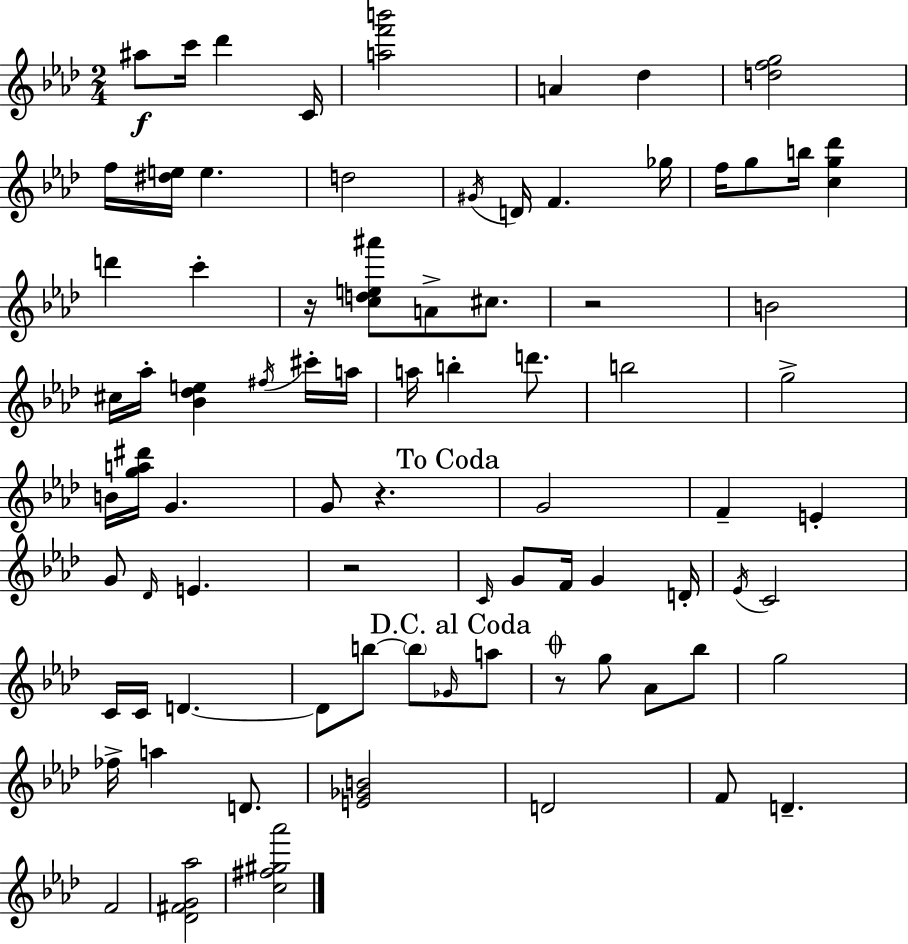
X:1
T:
M:2/4
L:1/8
K:Fm
!f!^a c'/2 d'2 C/2 | [=af'=b']4 | =A2 d2 | [=dfg]4 |
f/2 [^d=e]/2 =e3 | =d4 | {/^G/2} =D/2 F3 _g/2 | f/2 g =b/2 [cgd']2 |
=d'2 .c'2 | z/2 [c=d=e^a'] !accent!=A ^c3/2 | z4 | =B4 |
^c/2 .a/2 [Bd=e]2 {/^f/2} .^c'/2 =a/2 | =a/2 .=b2 =d'3/2 | =b4 | !accent!g4 |
=B/2 [g=a^d']/2 G3 | G z3 "^To Coda"| G4 | !tenuto!F2 .=E2 |
G {D/2} =E3 | z4 | {C/2} G F/2 G2 .=D/2 | {/E/2} C4 |
C/2 C/2 =D3- | =D =b- =b {_G/2} =a "^D.C. al Coda"| !coda!z g A b | g4 |
!accent!_f/2 =a2 =D3/2 | [=E_G=B]4 | =D4 | F !tenuto!=D3 |
F4 | [D^FGa]4 | [c^f^ga']4 |]